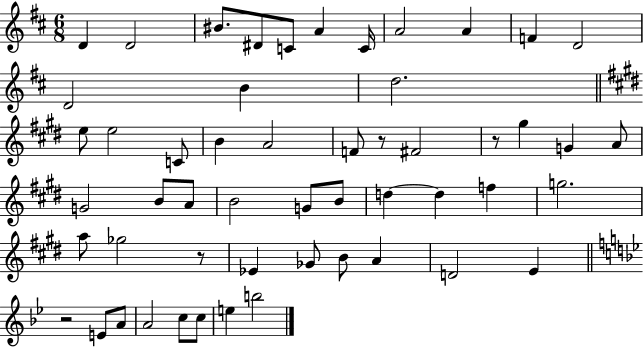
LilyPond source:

{
  \clef treble
  \numericTimeSignature
  \time 6/8
  \key d \major
  d'4 d'2 | bis'8. dis'8 c'8 a'4 c'16 | a'2 a'4 | f'4 d'2 | \break d'2 b'4 | d''2. | \bar "||" \break \key e \major e''8 e''2 c'8 | b'4 a'2 | f'8 r8 fis'2 | r8 gis''4 g'4 a'8 | \break g'2 b'8 a'8 | b'2 g'8 b'8 | d''4~ d''4 f''4 | g''2. | \break a''8 ges''2 r8 | ees'4 ges'8 b'8 a'4 | d'2 e'4 | \bar "||" \break \key g \minor r2 e'8 a'8 | a'2 c''8 c''8 | e''4 b''2 | \bar "|."
}